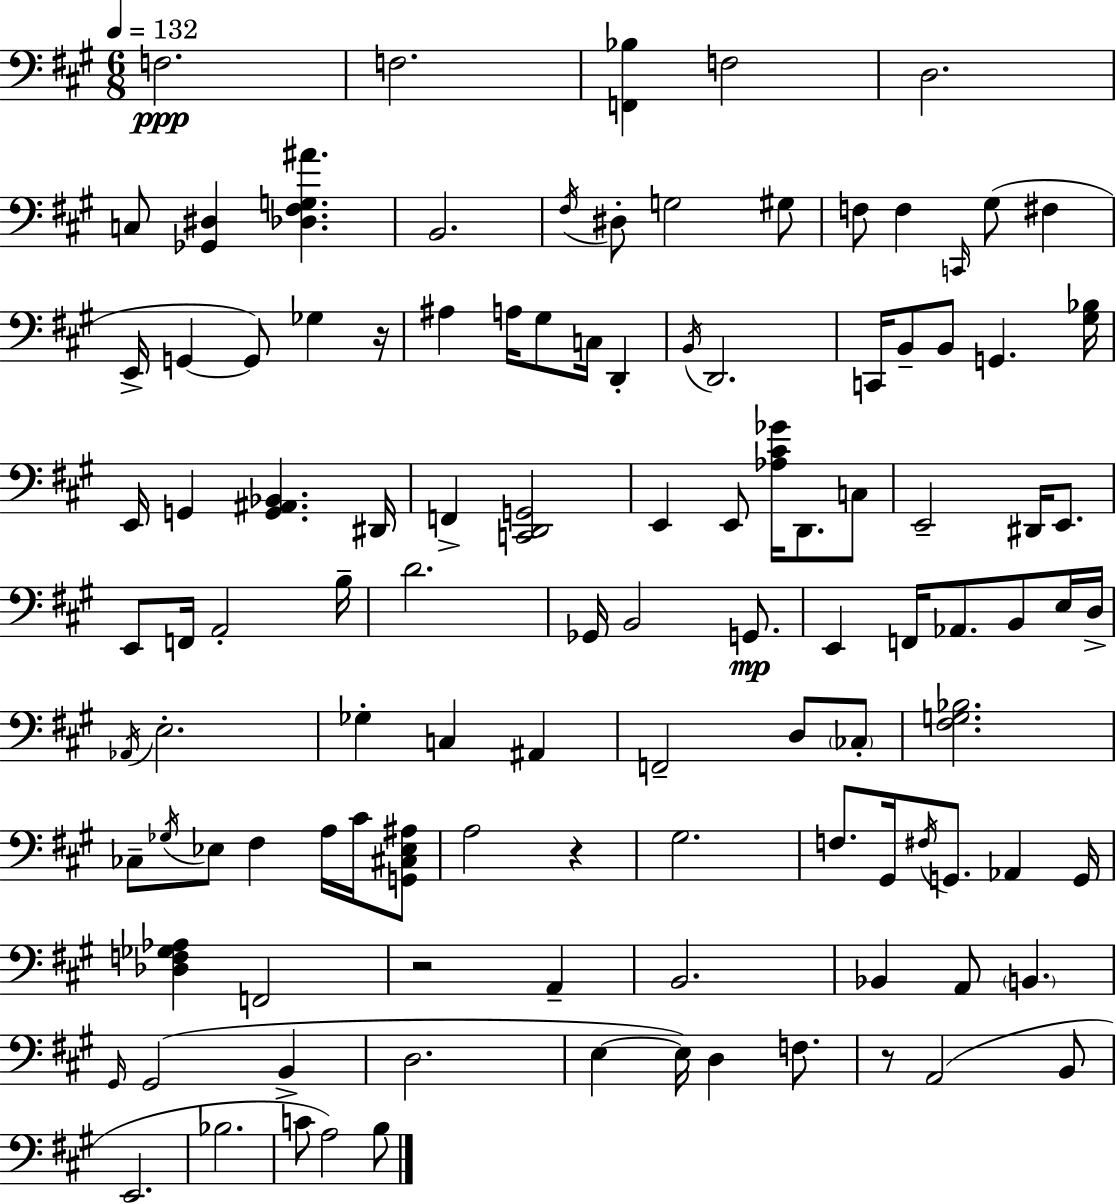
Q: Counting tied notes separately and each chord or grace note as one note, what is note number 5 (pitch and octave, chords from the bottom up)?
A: D3